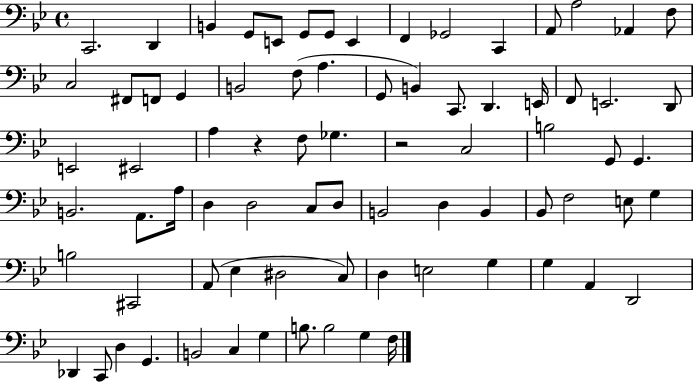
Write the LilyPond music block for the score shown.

{
  \clef bass
  \time 4/4
  \defaultTimeSignature
  \key bes \major
  c,2. d,4 | b,4 g,8 e,8 g,8 g,8 e,4 | f,4 ges,2 c,4 | a,8 a2 aes,4 f8 | \break c2 fis,8 f,8 g,4 | b,2 f8( a4. | g,8 b,4) c,8. d,4. e,16 | f,8 e,2. d,8 | \break e,2 eis,2 | a4 r4 f8 ges4. | r2 c2 | b2 g,8 g,4. | \break b,2. a,8. a16 | d4 d2 c8 d8 | b,2 d4 b,4 | bes,8 f2 e8 g4 | \break b2 cis,2 | a,8( ees4 dis2 c8) | d4 e2 g4 | g4 a,4 d,2 | \break des,4 c,8 d4 g,4. | b,2 c4 g4 | b8. b2 g4 f16 | \bar "|."
}